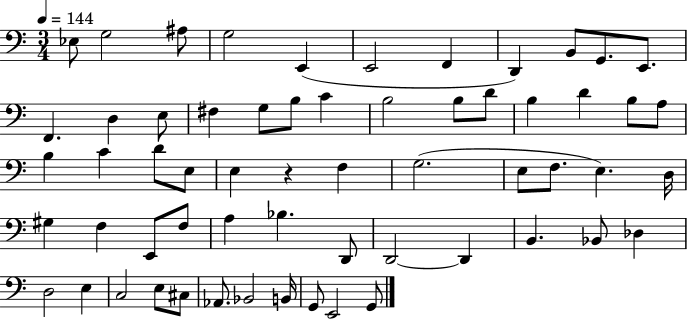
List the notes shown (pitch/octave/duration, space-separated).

Eb3/e G3/h A#3/e G3/h E2/q E2/h F2/q D2/q B2/e G2/e. E2/e. F2/q. D3/q E3/e F#3/q G3/e B3/e C4/q B3/h B3/e D4/e B3/q D4/q B3/e A3/e B3/q C4/q D4/e E3/e E3/q R/q F3/q G3/h. E3/e F3/e. E3/q. D3/s G#3/q F3/q E2/e F3/e A3/q Bb3/q. D2/e D2/h D2/q B2/q. Bb2/e Db3/q D3/h E3/q C3/h E3/e C#3/e Ab2/e. Bb2/h B2/s G2/e E2/h G2/e